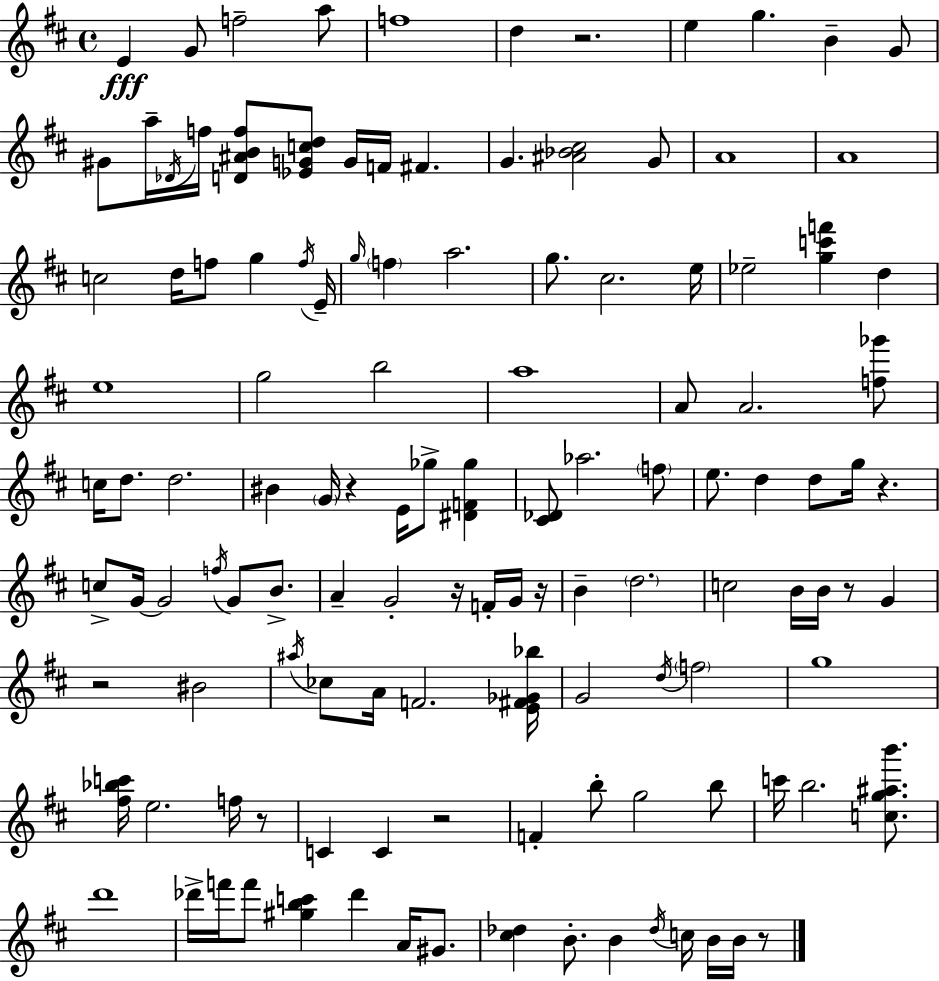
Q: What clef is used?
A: treble